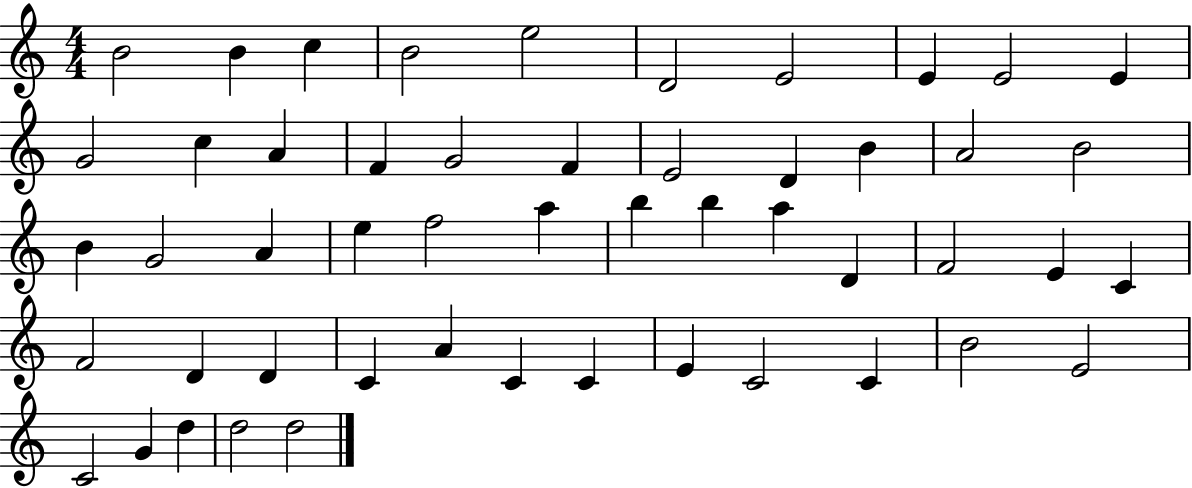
B4/h B4/q C5/q B4/h E5/h D4/h E4/h E4/q E4/h E4/q G4/h C5/q A4/q F4/q G4/h F4/q E4/h D4/q B4/q A4/h B4/h B4/q G4/h A4/q E5/q F5/h A5/q B5/q B5/q A5/q D4/q F4/h E4/q C4/q F4/h D4/q D4/q C4/q A4/q C4/q C4/q E4/q C4/h C4/q B4/h E4/h C4/h G4/q D5/q D5/h D5/h